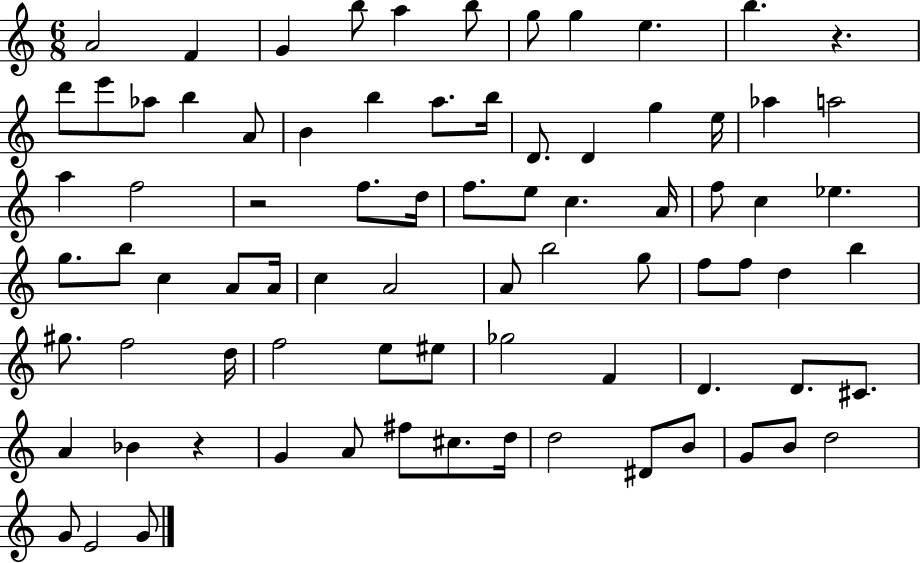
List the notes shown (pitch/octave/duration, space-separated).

A4/h F4/q G4/q B5/e A5/q B5/e G5/e G5/q E5/q. B5/q. R/q. D6/e E6/e Ab5/e B5/q A4/e B4/q B5/q A5/e. B5/s D4/e. D4/q G5/q E5/s Ab5/q A5/h A5/q F5/h R/h F5/e. D5/s F5/e. E5/e C5/q. A4/s F5/e C5/q Eb5/q. G5/e. B5/e C5/q A4/e A4/s C5/q A4/h A4/e B5/h G5/e F5/e F5/e D5/q B5/q G#5/e. F5/h D5/s F5/h E5/e E#5/e Gb5/h F4/q D4/q. D4/e. C#4/e. A4/q Bb4/q R/q G4/q A4/e F#5/e C#5/e. D5/s D5/h D#4/e B4/e G4/e B4/e D5/h G4/e E4/h G4/e